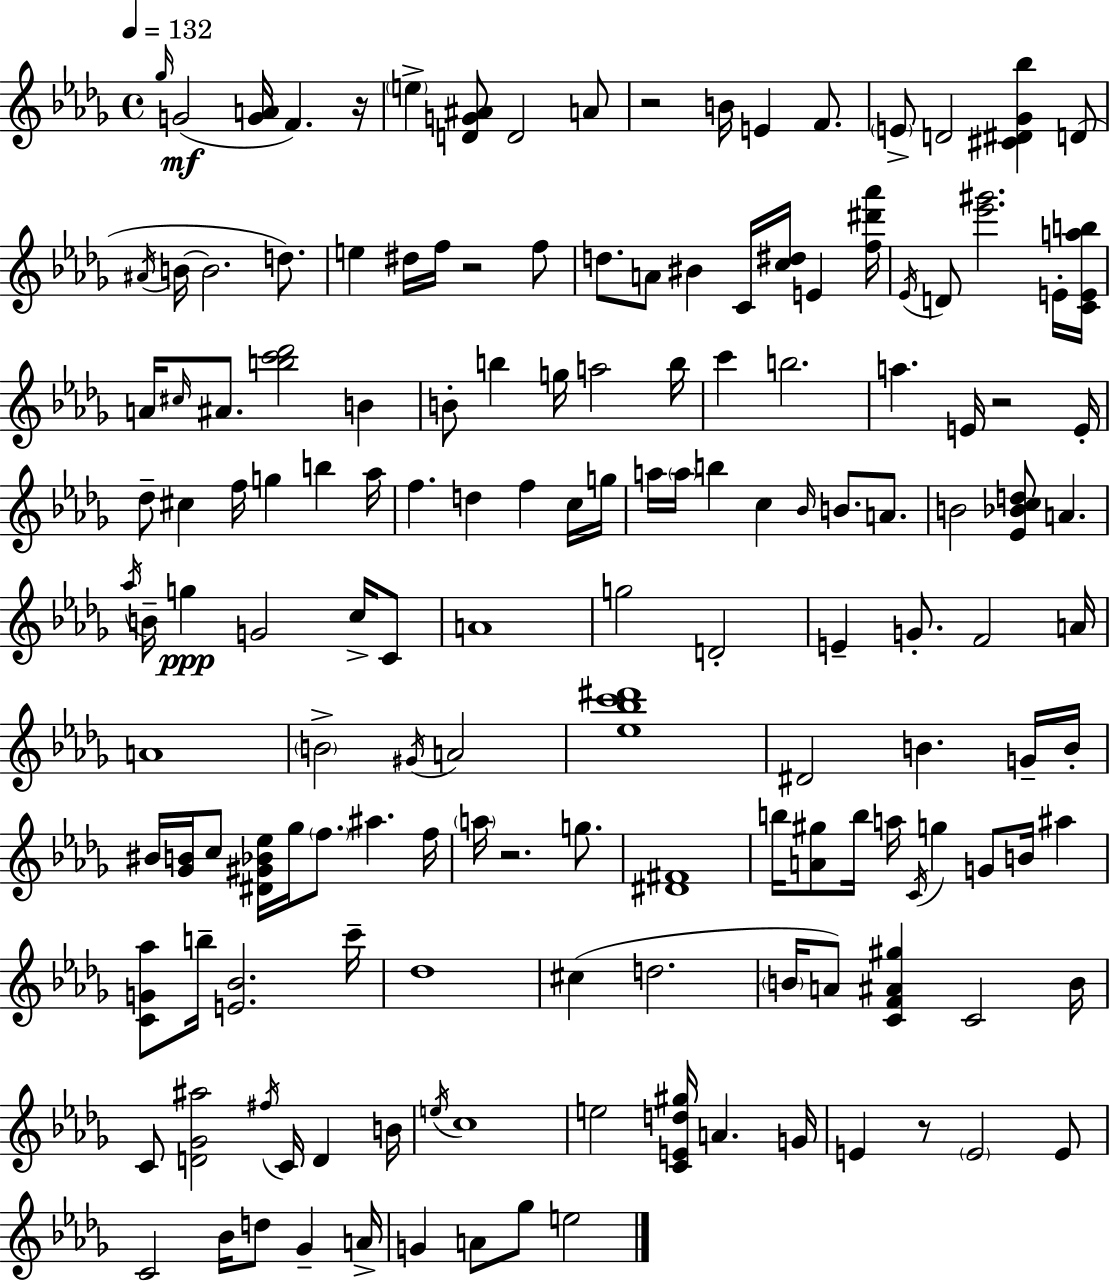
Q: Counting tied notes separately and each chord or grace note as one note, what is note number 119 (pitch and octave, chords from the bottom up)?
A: C#5